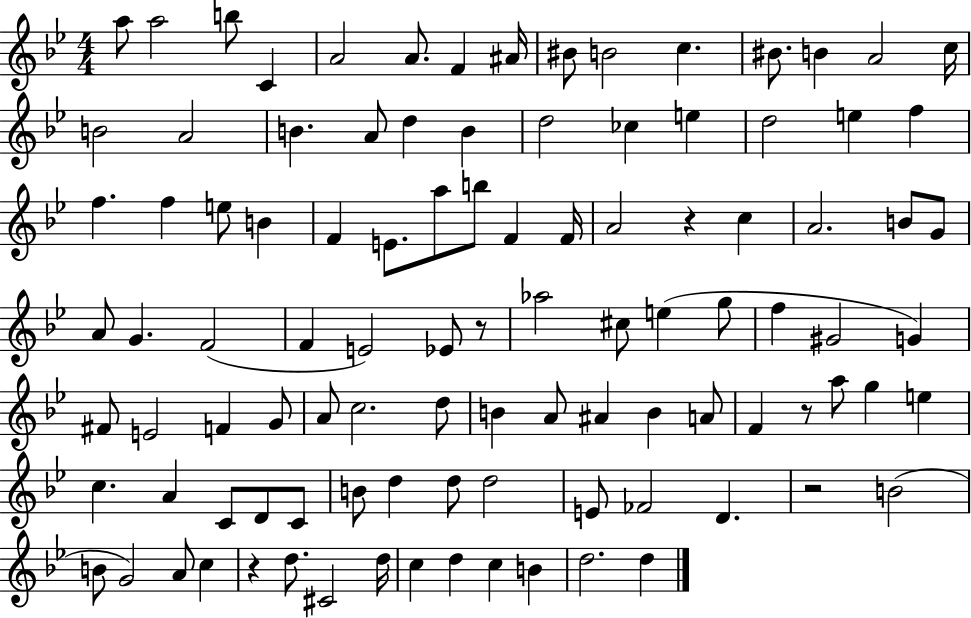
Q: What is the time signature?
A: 4/4